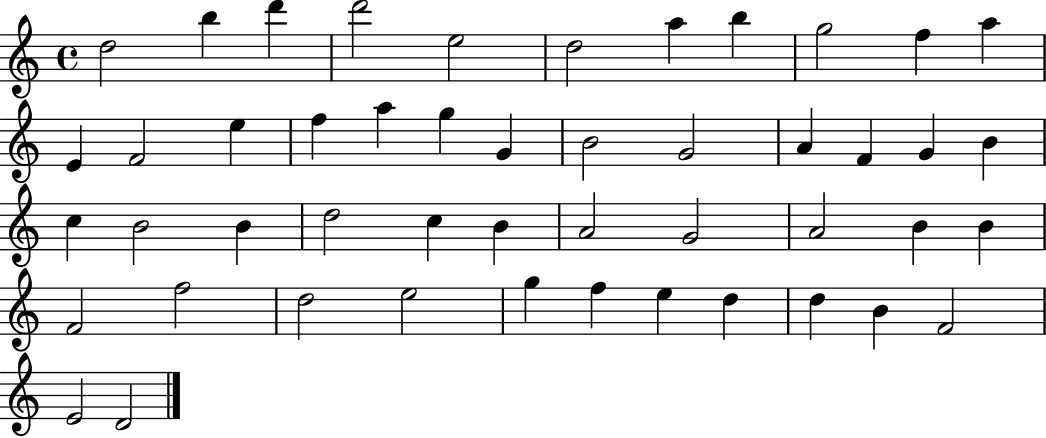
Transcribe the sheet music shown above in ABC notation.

X:1
T:
M:C
L:1/8
K:C
d4 b2 d'2 | d'4 e4 | d4 a2 b2 | g4 f2 a2 |
E2 F4 e2 | f2 a2 g2 G2 | B4 G4 | A2 F2 G2 B2 |
c2 B4 B2 | d4 c2 B2 | A4 G4 | A4 B2 B2 |
F4 f4 | d4 e4 | g2 f2 e2 d2 | d2 B2 F4 |
E4 D4 |]